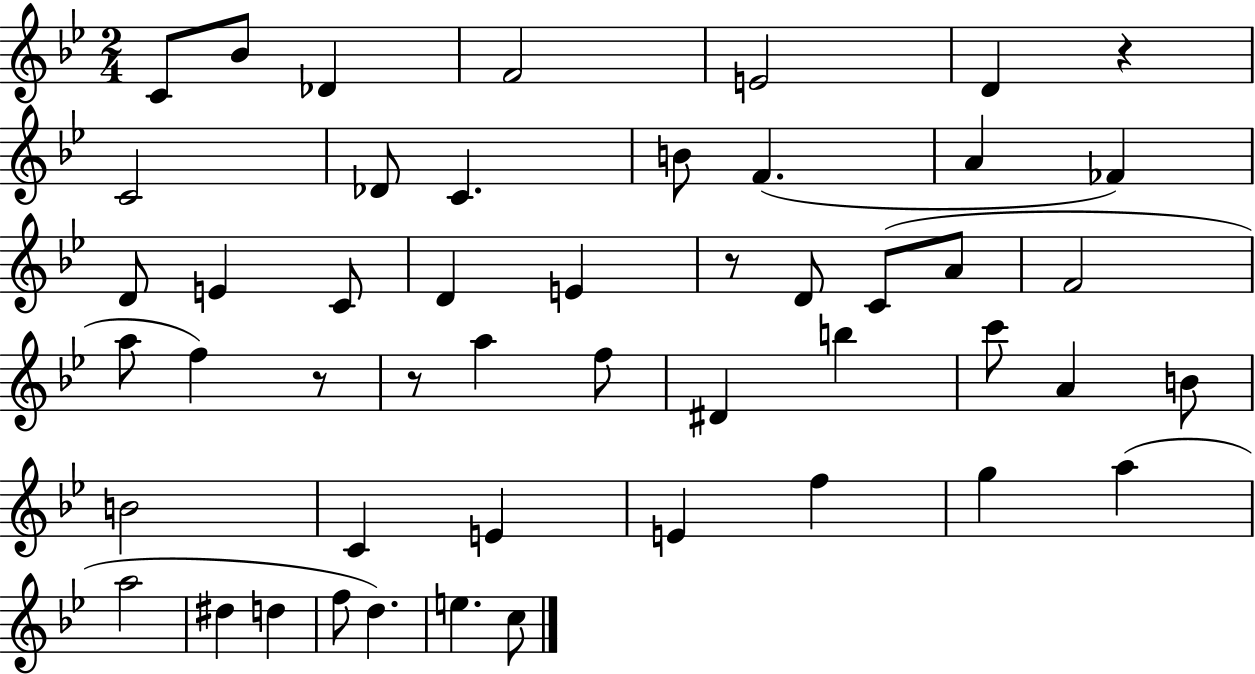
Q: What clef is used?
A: treble